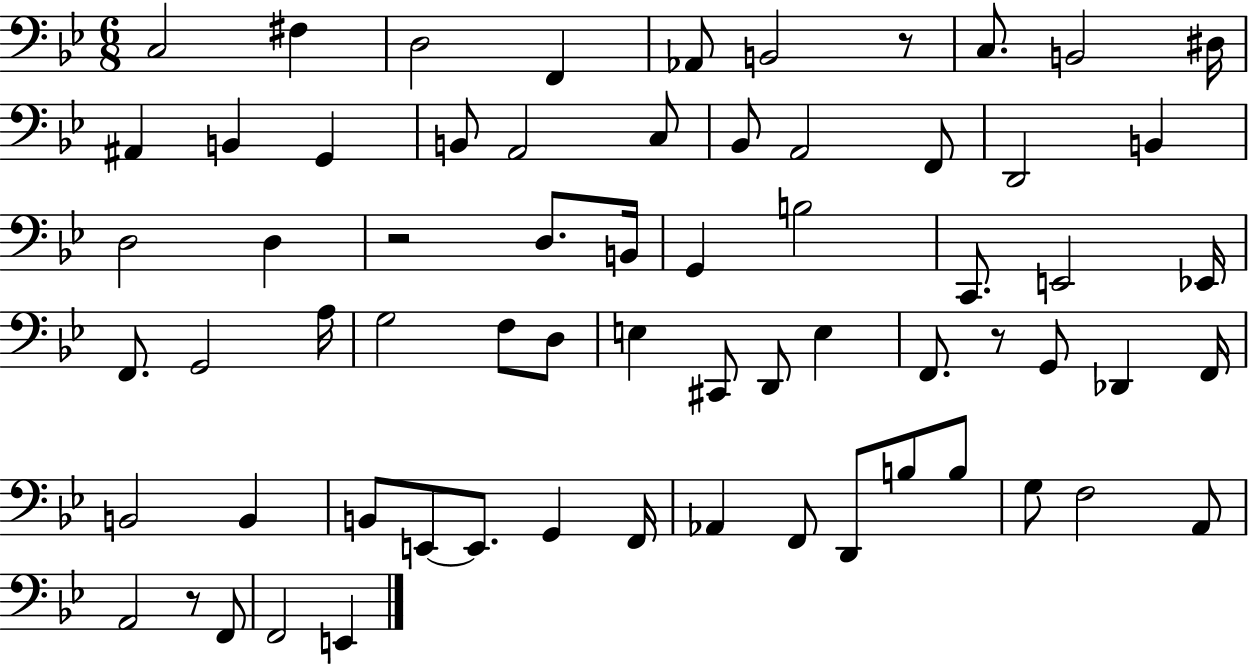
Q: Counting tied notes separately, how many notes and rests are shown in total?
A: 66